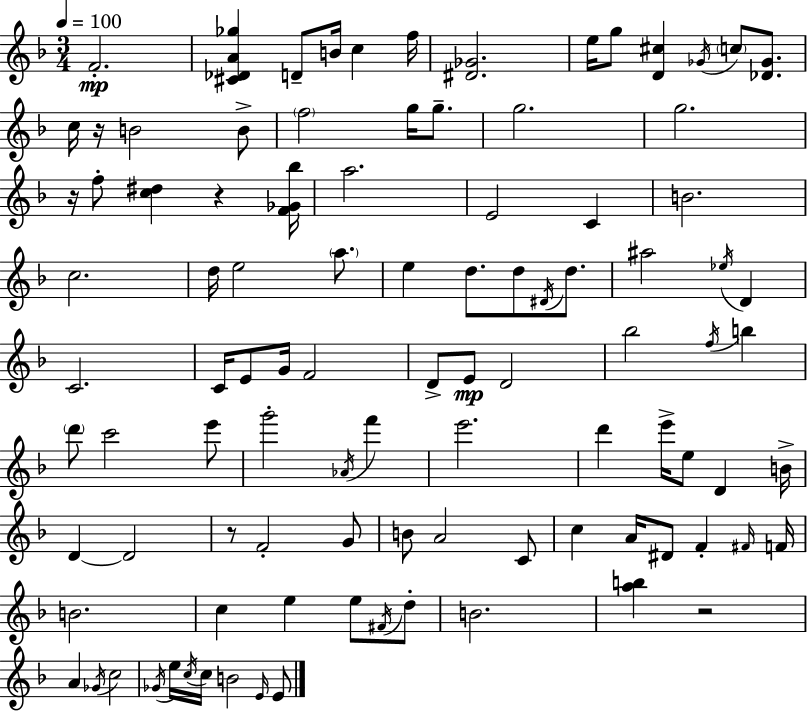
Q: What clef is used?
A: treble